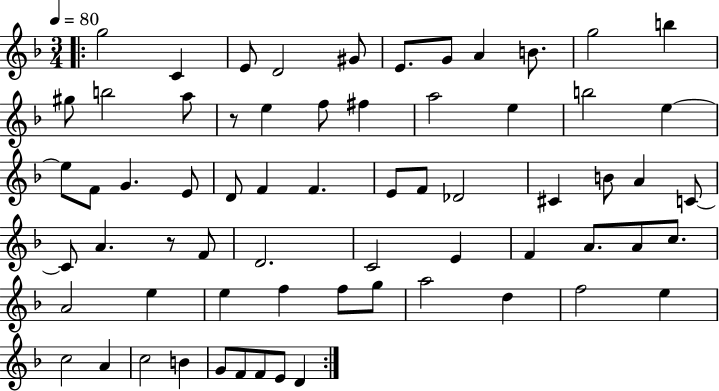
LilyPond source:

{
  \clef treble
  \numericTimeSignature
  \time 3/4
  \key f \major
  \tempo 4 = 80
  \repeat volta 2 { \bar ".|:" g''2 c'4 | e'8 d'2 gis'8 | e'8. g'8 a'4 b'8. | g''2 b''4 | \break gis''8 b''2 a''8 | r8 e''4 f''8 fis''4 | a''2 e''4 | b''2 e''4~ | \break e''8 f'8 g'4. e'8 | d'8 f'4 f'4. | e'8 f'8 des'2 | cis'4 b'8 a'4 c'8~ | \break c'8 a'4. r8 f'8 | d'2. | c'2 e'4 | f'4 a'8. a'8 c''8. | \break a'2 e''4 | e''4 f''4 f''8 g''8 | a''2 d''4 | f''2 e''4 | \break c''2 a'4 | c''2 b'4 | g'8 f'8 f'8 e'8 d'4 | }
}